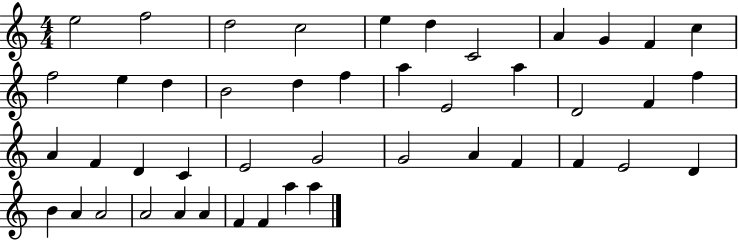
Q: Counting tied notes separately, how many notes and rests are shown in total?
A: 45